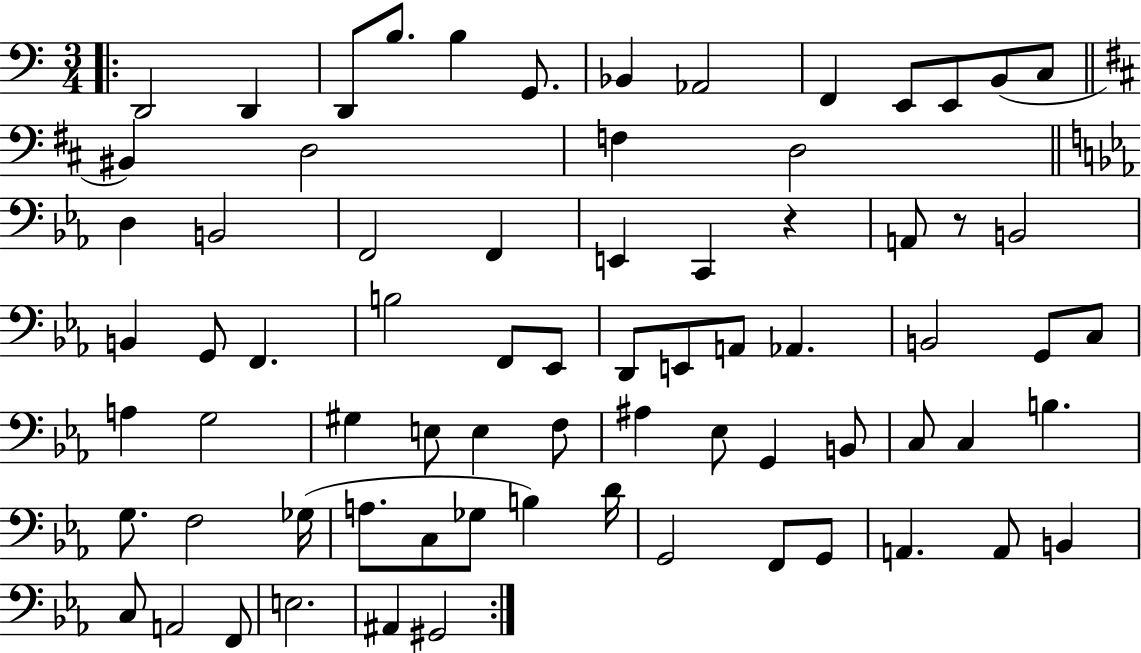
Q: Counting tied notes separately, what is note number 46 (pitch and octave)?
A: Eb3